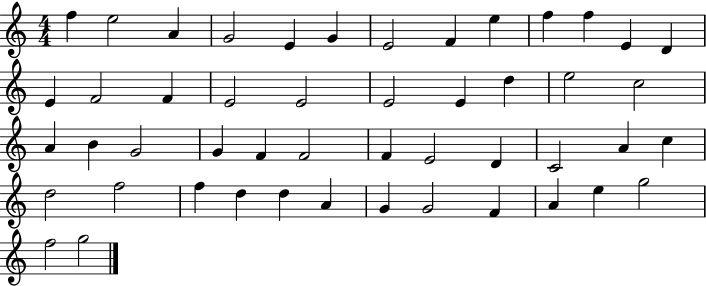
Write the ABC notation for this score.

X:1
T:
M:4/4
L:1/8
K:C
f2 e4 A2 | G4 E2 G2 | E4 F2 e2 | f2 f2 E2 D2 |
E2 F4 F2 | E4 E4 | E4 E2 d2 | e4 c4 |
A2 B2 G4 | G2 F2 F4 | F2 E4 D2 | C4 A2 c2 |
d4 f4 | f2 d2 d2 A2 | G2 G4 F2 | A2 e2 g4 |
f4 g4 |]